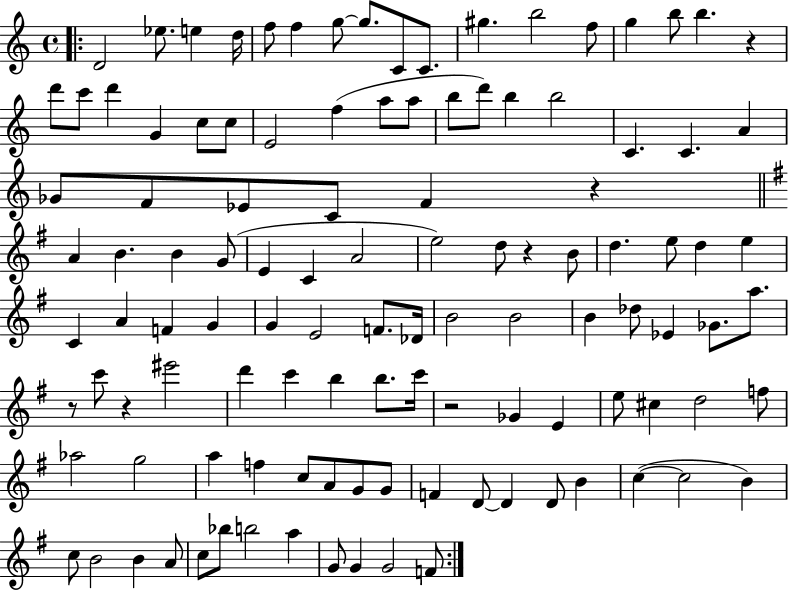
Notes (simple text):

D4/h Eb5/e. E5/q D5/s F5/e F5/q G5/e G5/e. C4/e C4/e. G#5/q. B5/h F5/e G5/q B5/e B5/q. R/q D6/e C6/e D6/q G4/q C5/e C5/e E4/h F5/q A5/e A5/e B5/e D6/e B5/q B5/h C4/q. C4/q. A4/q Gb4/e F4/e Eb4/e C4/e F4/q R/q A4/q B4/q. B4/q G4/e E4/q C4/q A4/h E5/h D5/e R/q B4/e D5/q. E5/e D5/q E5/q C4/q A4/q F4/q G4/q G4/q E4/h F4/e. Db4/s B4/h B4/h B4/q Db5/e Eb4/q Gb4/e. A5/e. R/e C6/e R/q E#6/h D6/q C6/q B5/q B5/e. C6/s R/h Gb4/q E4/q E5/e C#5/q D5/h F5/e Ab5/h G5/h A5/q F5/q C5/e A4/e G4/e G4/e F4/q D4/e D4/q D4/e B4/q C5/q C5/h B4/q C5/e B4/h B4/q A4/e C5/e Bb5/e B5/h A5/q G4/e G4/q G4/h F4/e